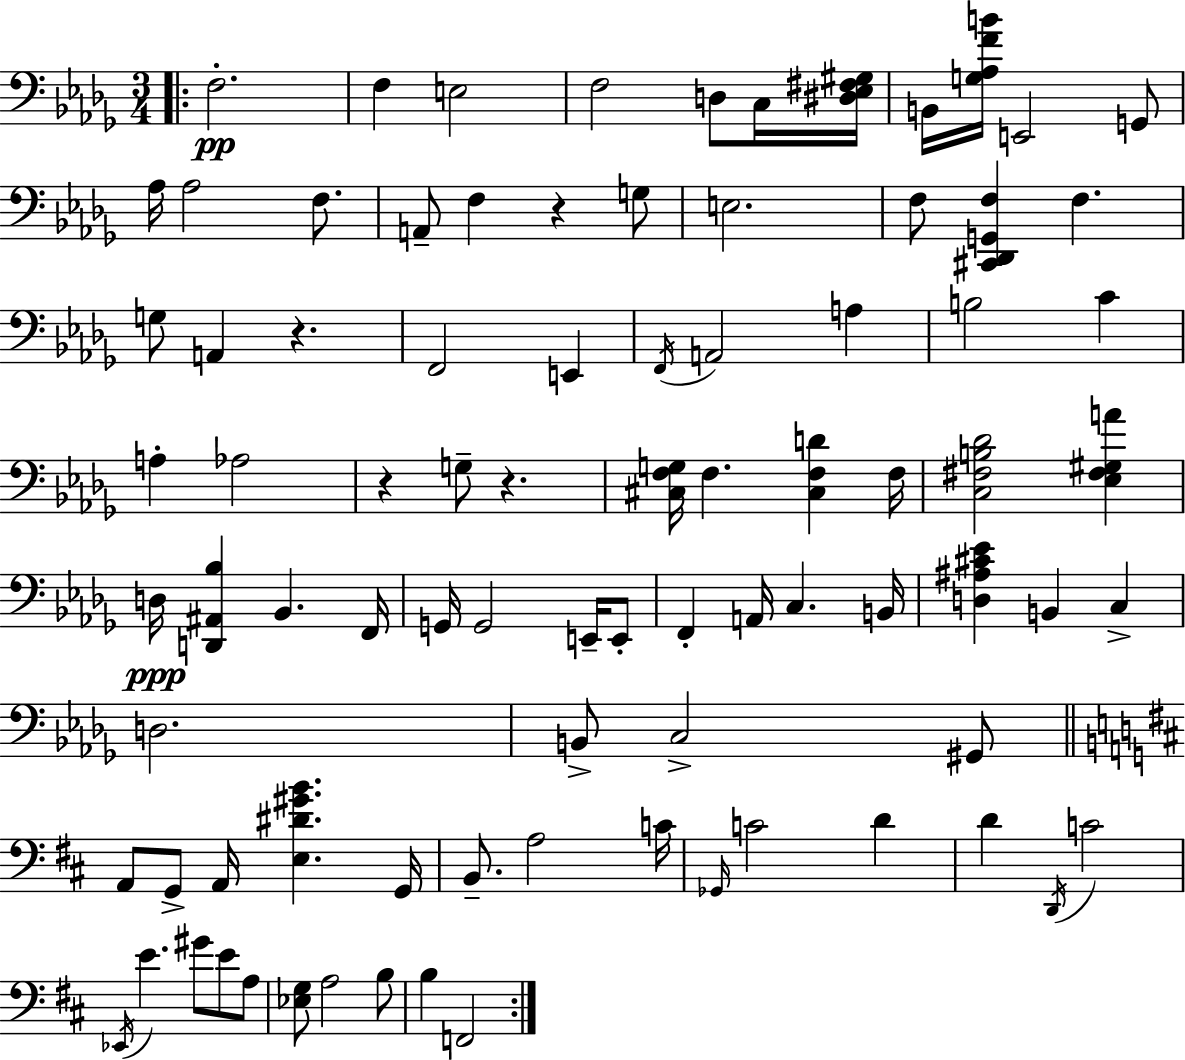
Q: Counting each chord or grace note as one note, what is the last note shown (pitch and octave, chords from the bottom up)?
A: F2